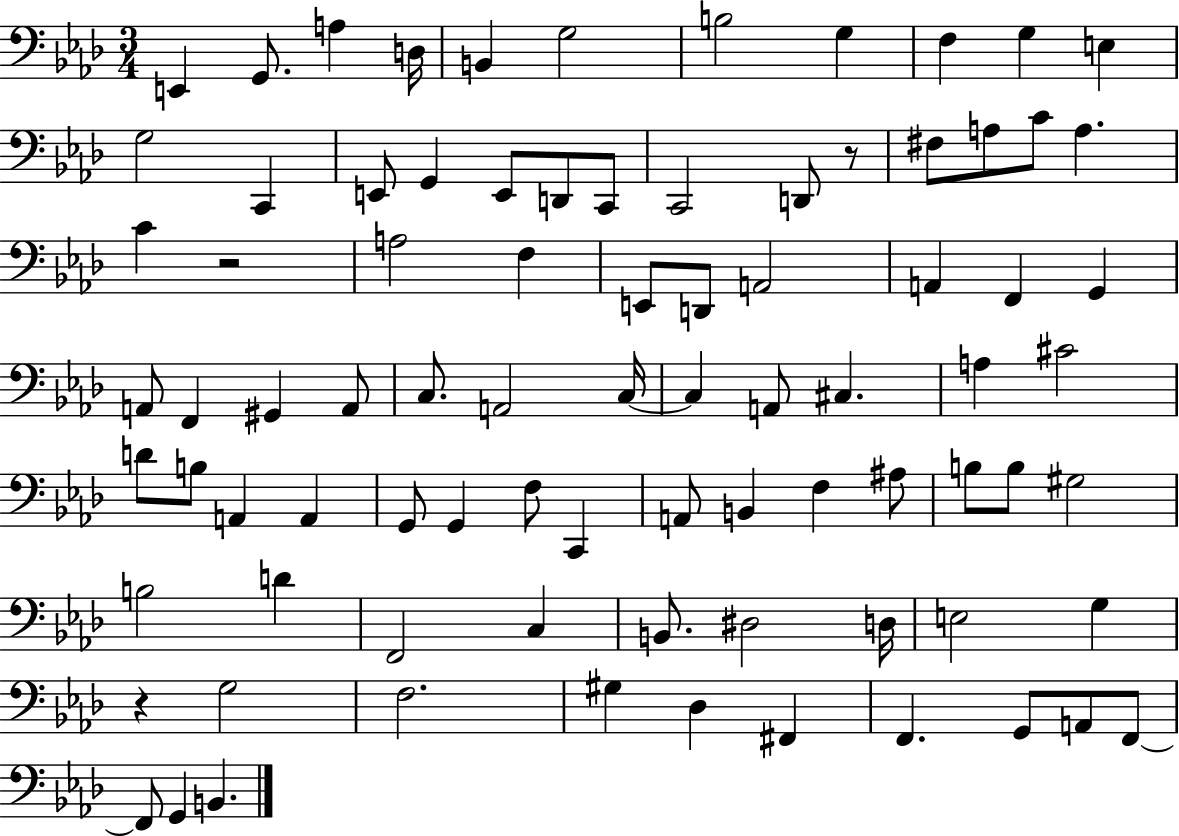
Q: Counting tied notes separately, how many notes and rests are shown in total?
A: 84